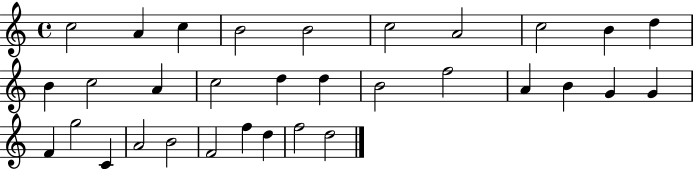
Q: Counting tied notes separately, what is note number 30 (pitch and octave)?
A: D5